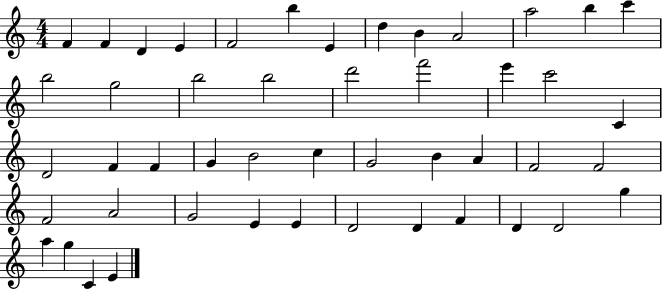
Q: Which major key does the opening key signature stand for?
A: C major